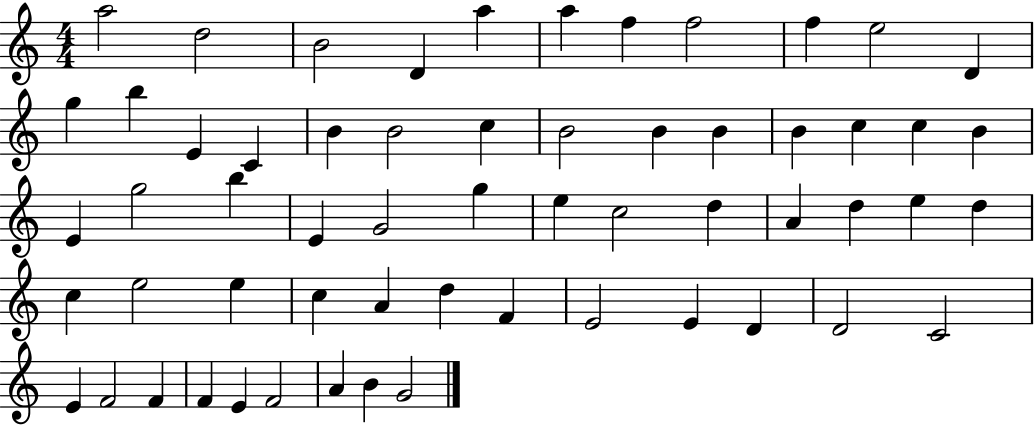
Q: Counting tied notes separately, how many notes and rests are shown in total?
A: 59